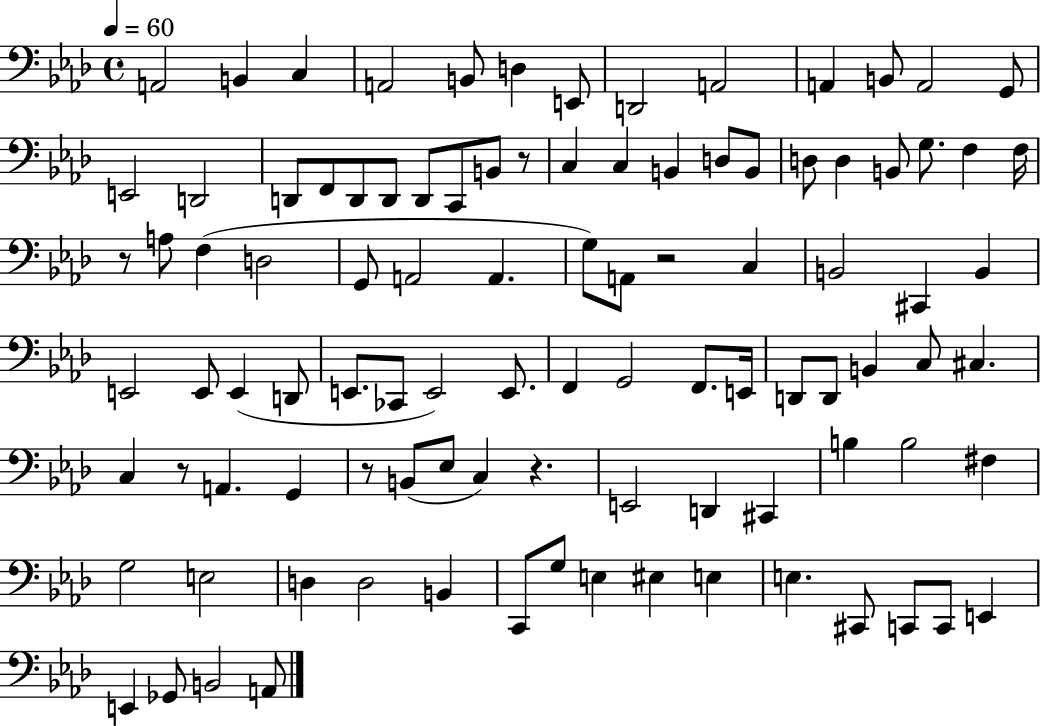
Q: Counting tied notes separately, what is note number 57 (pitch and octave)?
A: E2